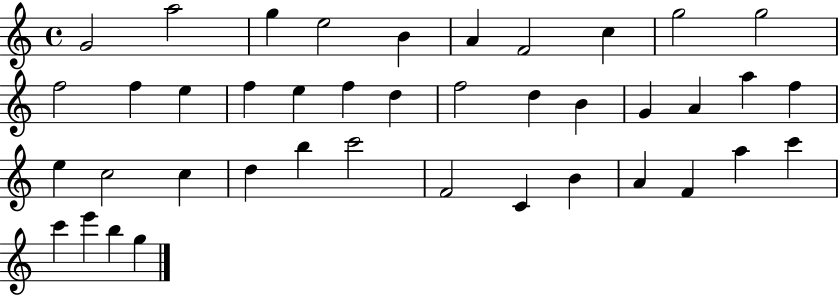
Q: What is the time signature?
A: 4/4